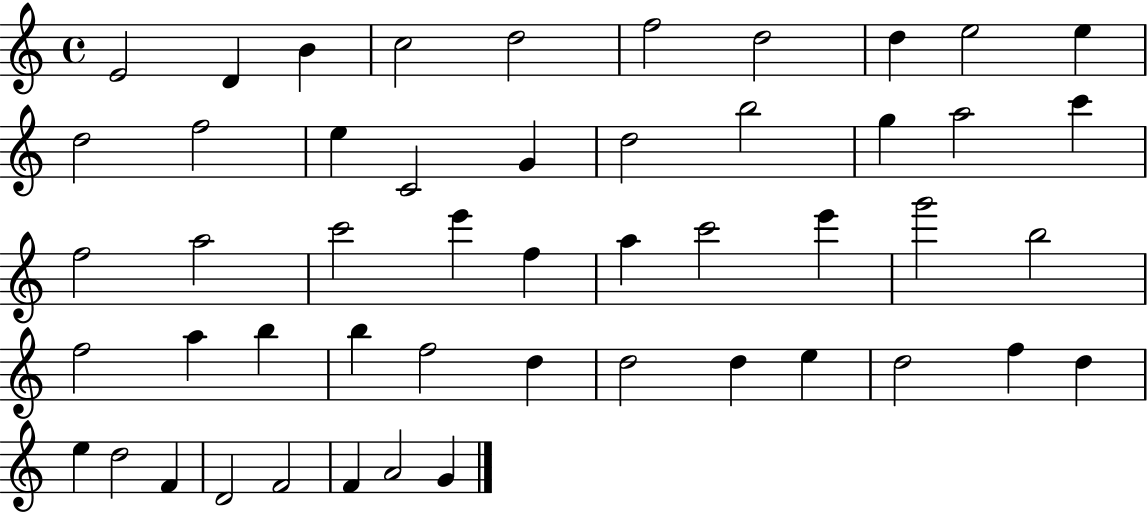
E4/h D4/q B4/q C5/h D5/h F5/h D5/h D5/q E5/h E5/q D5/h F5/h E5/q C4/h G4/q D5/h B5/h G5/q A5/h C6/q F5/h A5/h C6/h E6/q F5/q A5/q C6/h E6/q G6/h B5/h F5/h A5/q B5/q B5/q F5/h D5/q D5/h D5/q E5/q D5/h F5/q D5/q E5/q D5/h F4/q D4/h F4/h F4/q A4/h G4/q